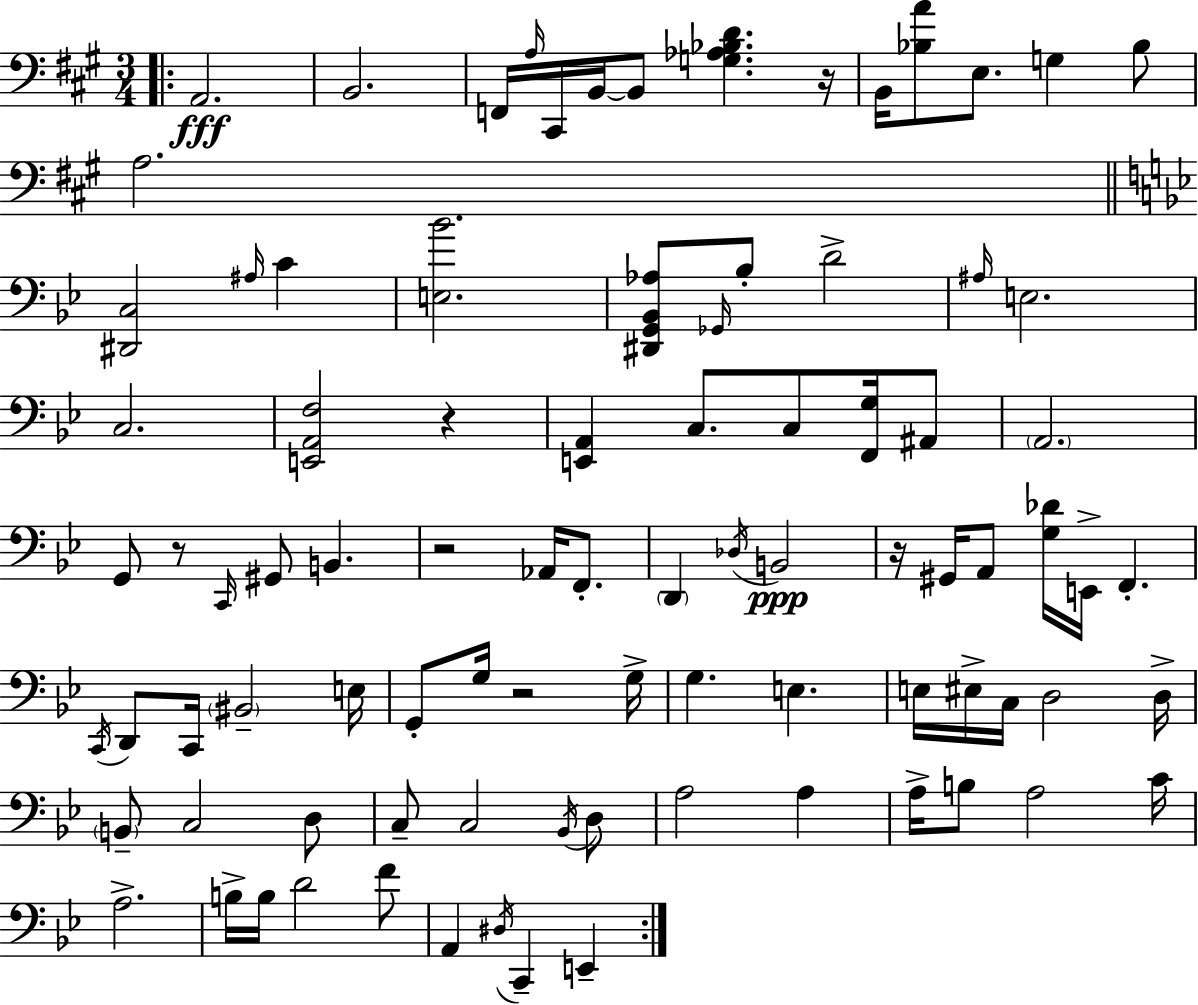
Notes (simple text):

A2/h. B2/h. F2/s {A3/s} C#2/s B2/s B2/e [G3,Ab3,Bb3,D4]/q. R/s B2/s [Bb3,A4]/e E3/e. G3/q Bb3/e A3/h. [D#2,C3]/h {A#3/s} C4/q [E3,Bb4]/h. [D#2,G2,Bb2,Ab3]/e {Gb2/s} Bb3/e D4/h {A#3/s} E3/h. C3/h. [E2,A2,F3]/h R/q [E2,A2]/q C3/e. C3/e [F2,G3]/s A#2/e A2/h. G2/e R/e {C2/s} G#2/e B2/q. R/h Ab2/s F2/e. D2/q {Db3/s} B2/h R/s G#2/s A2/e [G3,Db4]/s E2/s F2/q. {C2/s} D2/e C2/s B#2/h E3/s G2/e G3/s R/h G3/s G3/q. E3/q. E3/s E#3/s C3/s D3/h D3/s B2/e C3/h D3/e C3/e C3/h {Bb2/s} D3/e A3/h A3/q A3/s B3/e A3/h C4/s A3/h. B3/s B3/s D4/h F4/e A2/q {D#3/s} C2/q E2/q